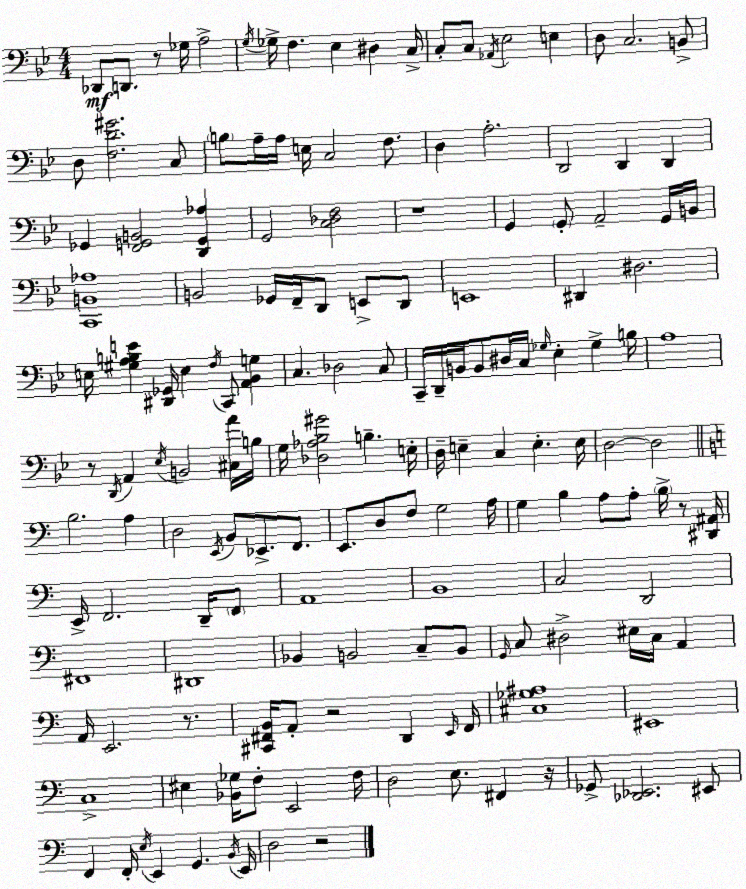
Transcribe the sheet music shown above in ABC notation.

X:1
T:
M:4/4
L:1/8
K:Gm clef=bass
!mf!_D,, =D,,3/2 z _G,/2 !accent!A,4 | {/G,/2} !accent!_G,/2 F,3 E,2 ^D,2 !accent!C,/2 | .C, C, {/_A,,/2} E,4 =E,2 | D, C,6 !accent!=B,, |
D, [F,D^G]6 C, | =B, !tenuto!A,/2 A,/2 =E,/2 C,4 F,3/2 | D,2 .A,6 | D,,4 D,,2 D,,2 |
_G,,2 [F,,=G,,=B,,]4 [D,,=G,,_A,]2 | G,,4 [C,_D,F,]4 | z8 | G,,2 .G,, !tenuto!A,,4 G,,/2 =B,,/2 |
[C,,=B,,_A,]8 | =B,,4 _G,,/2 !tenuto!F,,/2 D,, !accent!=E,, D,, | =E,,8 | ^D,,2 ^D,6 |
=E,/2 [^G,A,=B,=E]2 [^D,,_G,,]/2 =E,2 {/F,/2} C,, [A,,_B,,=G,]2 | C,3 _D,4 C, | !tenuto!C,,/2 !tenuto!D,,/2 =B,,/2 =B,, ^D,/2 C,/2 {_G,/2} .E,2 !accent!_G,2 =B,/2 | A,8 |
z {/D,,/2} A,,2 {/E,/2} =B,,4 [^C,A]/2 =B,/2 | G,/2 [_D,_A,B,^G]4 !tenuto!=B,3 .=E,/2 | !tenuto!D,/2 !tenuto!=E,2 C,2 .=E,3 =E,/2 | D,4- D,4 ||
K:Am clef=bass
B,6 A,2 | D,4 {/E,,/2} B,, !accent!_E,,3/2 F,,3/2 | E,,3/2 D, F, G,4 A,/2 | G,2 B,2 A, .A, !accent!B,/2 z [^D,,^A,,]/2 |
!accent!E,,/2 F,,6 !tenuto!D,,/2 F,, | A,,8 | B,,8 | C,4 D,,4 |
^F,,8 | ^D,,8 | _B,,2 =B,,4 !tenuto!C, =B,, | {G,,/2} C, !accent!^D,4 ^E,/2 C,/2 A,,2 |
A,,/2 E,,6 z3/2 | [^C,,^F,,B,,]/2 .A,, z4 D,,2 {E,,/2} ^F,,/2 | [^C,_G,^A,]8 | ^E,,8 |
!accent!C,8 | ^E,2 [_B,,_G,]/2 .F, =E,,4 F,/2 | D,4 E,3/2 ^F,,2 z/2 | !accent!_G,, [_D,,_E,,]6 ^E,, |
F,,2 .F,,/2 {/E,/2} E,,2 G,,3 {/B,,/2} E,,/2 | D,4 z4 |]